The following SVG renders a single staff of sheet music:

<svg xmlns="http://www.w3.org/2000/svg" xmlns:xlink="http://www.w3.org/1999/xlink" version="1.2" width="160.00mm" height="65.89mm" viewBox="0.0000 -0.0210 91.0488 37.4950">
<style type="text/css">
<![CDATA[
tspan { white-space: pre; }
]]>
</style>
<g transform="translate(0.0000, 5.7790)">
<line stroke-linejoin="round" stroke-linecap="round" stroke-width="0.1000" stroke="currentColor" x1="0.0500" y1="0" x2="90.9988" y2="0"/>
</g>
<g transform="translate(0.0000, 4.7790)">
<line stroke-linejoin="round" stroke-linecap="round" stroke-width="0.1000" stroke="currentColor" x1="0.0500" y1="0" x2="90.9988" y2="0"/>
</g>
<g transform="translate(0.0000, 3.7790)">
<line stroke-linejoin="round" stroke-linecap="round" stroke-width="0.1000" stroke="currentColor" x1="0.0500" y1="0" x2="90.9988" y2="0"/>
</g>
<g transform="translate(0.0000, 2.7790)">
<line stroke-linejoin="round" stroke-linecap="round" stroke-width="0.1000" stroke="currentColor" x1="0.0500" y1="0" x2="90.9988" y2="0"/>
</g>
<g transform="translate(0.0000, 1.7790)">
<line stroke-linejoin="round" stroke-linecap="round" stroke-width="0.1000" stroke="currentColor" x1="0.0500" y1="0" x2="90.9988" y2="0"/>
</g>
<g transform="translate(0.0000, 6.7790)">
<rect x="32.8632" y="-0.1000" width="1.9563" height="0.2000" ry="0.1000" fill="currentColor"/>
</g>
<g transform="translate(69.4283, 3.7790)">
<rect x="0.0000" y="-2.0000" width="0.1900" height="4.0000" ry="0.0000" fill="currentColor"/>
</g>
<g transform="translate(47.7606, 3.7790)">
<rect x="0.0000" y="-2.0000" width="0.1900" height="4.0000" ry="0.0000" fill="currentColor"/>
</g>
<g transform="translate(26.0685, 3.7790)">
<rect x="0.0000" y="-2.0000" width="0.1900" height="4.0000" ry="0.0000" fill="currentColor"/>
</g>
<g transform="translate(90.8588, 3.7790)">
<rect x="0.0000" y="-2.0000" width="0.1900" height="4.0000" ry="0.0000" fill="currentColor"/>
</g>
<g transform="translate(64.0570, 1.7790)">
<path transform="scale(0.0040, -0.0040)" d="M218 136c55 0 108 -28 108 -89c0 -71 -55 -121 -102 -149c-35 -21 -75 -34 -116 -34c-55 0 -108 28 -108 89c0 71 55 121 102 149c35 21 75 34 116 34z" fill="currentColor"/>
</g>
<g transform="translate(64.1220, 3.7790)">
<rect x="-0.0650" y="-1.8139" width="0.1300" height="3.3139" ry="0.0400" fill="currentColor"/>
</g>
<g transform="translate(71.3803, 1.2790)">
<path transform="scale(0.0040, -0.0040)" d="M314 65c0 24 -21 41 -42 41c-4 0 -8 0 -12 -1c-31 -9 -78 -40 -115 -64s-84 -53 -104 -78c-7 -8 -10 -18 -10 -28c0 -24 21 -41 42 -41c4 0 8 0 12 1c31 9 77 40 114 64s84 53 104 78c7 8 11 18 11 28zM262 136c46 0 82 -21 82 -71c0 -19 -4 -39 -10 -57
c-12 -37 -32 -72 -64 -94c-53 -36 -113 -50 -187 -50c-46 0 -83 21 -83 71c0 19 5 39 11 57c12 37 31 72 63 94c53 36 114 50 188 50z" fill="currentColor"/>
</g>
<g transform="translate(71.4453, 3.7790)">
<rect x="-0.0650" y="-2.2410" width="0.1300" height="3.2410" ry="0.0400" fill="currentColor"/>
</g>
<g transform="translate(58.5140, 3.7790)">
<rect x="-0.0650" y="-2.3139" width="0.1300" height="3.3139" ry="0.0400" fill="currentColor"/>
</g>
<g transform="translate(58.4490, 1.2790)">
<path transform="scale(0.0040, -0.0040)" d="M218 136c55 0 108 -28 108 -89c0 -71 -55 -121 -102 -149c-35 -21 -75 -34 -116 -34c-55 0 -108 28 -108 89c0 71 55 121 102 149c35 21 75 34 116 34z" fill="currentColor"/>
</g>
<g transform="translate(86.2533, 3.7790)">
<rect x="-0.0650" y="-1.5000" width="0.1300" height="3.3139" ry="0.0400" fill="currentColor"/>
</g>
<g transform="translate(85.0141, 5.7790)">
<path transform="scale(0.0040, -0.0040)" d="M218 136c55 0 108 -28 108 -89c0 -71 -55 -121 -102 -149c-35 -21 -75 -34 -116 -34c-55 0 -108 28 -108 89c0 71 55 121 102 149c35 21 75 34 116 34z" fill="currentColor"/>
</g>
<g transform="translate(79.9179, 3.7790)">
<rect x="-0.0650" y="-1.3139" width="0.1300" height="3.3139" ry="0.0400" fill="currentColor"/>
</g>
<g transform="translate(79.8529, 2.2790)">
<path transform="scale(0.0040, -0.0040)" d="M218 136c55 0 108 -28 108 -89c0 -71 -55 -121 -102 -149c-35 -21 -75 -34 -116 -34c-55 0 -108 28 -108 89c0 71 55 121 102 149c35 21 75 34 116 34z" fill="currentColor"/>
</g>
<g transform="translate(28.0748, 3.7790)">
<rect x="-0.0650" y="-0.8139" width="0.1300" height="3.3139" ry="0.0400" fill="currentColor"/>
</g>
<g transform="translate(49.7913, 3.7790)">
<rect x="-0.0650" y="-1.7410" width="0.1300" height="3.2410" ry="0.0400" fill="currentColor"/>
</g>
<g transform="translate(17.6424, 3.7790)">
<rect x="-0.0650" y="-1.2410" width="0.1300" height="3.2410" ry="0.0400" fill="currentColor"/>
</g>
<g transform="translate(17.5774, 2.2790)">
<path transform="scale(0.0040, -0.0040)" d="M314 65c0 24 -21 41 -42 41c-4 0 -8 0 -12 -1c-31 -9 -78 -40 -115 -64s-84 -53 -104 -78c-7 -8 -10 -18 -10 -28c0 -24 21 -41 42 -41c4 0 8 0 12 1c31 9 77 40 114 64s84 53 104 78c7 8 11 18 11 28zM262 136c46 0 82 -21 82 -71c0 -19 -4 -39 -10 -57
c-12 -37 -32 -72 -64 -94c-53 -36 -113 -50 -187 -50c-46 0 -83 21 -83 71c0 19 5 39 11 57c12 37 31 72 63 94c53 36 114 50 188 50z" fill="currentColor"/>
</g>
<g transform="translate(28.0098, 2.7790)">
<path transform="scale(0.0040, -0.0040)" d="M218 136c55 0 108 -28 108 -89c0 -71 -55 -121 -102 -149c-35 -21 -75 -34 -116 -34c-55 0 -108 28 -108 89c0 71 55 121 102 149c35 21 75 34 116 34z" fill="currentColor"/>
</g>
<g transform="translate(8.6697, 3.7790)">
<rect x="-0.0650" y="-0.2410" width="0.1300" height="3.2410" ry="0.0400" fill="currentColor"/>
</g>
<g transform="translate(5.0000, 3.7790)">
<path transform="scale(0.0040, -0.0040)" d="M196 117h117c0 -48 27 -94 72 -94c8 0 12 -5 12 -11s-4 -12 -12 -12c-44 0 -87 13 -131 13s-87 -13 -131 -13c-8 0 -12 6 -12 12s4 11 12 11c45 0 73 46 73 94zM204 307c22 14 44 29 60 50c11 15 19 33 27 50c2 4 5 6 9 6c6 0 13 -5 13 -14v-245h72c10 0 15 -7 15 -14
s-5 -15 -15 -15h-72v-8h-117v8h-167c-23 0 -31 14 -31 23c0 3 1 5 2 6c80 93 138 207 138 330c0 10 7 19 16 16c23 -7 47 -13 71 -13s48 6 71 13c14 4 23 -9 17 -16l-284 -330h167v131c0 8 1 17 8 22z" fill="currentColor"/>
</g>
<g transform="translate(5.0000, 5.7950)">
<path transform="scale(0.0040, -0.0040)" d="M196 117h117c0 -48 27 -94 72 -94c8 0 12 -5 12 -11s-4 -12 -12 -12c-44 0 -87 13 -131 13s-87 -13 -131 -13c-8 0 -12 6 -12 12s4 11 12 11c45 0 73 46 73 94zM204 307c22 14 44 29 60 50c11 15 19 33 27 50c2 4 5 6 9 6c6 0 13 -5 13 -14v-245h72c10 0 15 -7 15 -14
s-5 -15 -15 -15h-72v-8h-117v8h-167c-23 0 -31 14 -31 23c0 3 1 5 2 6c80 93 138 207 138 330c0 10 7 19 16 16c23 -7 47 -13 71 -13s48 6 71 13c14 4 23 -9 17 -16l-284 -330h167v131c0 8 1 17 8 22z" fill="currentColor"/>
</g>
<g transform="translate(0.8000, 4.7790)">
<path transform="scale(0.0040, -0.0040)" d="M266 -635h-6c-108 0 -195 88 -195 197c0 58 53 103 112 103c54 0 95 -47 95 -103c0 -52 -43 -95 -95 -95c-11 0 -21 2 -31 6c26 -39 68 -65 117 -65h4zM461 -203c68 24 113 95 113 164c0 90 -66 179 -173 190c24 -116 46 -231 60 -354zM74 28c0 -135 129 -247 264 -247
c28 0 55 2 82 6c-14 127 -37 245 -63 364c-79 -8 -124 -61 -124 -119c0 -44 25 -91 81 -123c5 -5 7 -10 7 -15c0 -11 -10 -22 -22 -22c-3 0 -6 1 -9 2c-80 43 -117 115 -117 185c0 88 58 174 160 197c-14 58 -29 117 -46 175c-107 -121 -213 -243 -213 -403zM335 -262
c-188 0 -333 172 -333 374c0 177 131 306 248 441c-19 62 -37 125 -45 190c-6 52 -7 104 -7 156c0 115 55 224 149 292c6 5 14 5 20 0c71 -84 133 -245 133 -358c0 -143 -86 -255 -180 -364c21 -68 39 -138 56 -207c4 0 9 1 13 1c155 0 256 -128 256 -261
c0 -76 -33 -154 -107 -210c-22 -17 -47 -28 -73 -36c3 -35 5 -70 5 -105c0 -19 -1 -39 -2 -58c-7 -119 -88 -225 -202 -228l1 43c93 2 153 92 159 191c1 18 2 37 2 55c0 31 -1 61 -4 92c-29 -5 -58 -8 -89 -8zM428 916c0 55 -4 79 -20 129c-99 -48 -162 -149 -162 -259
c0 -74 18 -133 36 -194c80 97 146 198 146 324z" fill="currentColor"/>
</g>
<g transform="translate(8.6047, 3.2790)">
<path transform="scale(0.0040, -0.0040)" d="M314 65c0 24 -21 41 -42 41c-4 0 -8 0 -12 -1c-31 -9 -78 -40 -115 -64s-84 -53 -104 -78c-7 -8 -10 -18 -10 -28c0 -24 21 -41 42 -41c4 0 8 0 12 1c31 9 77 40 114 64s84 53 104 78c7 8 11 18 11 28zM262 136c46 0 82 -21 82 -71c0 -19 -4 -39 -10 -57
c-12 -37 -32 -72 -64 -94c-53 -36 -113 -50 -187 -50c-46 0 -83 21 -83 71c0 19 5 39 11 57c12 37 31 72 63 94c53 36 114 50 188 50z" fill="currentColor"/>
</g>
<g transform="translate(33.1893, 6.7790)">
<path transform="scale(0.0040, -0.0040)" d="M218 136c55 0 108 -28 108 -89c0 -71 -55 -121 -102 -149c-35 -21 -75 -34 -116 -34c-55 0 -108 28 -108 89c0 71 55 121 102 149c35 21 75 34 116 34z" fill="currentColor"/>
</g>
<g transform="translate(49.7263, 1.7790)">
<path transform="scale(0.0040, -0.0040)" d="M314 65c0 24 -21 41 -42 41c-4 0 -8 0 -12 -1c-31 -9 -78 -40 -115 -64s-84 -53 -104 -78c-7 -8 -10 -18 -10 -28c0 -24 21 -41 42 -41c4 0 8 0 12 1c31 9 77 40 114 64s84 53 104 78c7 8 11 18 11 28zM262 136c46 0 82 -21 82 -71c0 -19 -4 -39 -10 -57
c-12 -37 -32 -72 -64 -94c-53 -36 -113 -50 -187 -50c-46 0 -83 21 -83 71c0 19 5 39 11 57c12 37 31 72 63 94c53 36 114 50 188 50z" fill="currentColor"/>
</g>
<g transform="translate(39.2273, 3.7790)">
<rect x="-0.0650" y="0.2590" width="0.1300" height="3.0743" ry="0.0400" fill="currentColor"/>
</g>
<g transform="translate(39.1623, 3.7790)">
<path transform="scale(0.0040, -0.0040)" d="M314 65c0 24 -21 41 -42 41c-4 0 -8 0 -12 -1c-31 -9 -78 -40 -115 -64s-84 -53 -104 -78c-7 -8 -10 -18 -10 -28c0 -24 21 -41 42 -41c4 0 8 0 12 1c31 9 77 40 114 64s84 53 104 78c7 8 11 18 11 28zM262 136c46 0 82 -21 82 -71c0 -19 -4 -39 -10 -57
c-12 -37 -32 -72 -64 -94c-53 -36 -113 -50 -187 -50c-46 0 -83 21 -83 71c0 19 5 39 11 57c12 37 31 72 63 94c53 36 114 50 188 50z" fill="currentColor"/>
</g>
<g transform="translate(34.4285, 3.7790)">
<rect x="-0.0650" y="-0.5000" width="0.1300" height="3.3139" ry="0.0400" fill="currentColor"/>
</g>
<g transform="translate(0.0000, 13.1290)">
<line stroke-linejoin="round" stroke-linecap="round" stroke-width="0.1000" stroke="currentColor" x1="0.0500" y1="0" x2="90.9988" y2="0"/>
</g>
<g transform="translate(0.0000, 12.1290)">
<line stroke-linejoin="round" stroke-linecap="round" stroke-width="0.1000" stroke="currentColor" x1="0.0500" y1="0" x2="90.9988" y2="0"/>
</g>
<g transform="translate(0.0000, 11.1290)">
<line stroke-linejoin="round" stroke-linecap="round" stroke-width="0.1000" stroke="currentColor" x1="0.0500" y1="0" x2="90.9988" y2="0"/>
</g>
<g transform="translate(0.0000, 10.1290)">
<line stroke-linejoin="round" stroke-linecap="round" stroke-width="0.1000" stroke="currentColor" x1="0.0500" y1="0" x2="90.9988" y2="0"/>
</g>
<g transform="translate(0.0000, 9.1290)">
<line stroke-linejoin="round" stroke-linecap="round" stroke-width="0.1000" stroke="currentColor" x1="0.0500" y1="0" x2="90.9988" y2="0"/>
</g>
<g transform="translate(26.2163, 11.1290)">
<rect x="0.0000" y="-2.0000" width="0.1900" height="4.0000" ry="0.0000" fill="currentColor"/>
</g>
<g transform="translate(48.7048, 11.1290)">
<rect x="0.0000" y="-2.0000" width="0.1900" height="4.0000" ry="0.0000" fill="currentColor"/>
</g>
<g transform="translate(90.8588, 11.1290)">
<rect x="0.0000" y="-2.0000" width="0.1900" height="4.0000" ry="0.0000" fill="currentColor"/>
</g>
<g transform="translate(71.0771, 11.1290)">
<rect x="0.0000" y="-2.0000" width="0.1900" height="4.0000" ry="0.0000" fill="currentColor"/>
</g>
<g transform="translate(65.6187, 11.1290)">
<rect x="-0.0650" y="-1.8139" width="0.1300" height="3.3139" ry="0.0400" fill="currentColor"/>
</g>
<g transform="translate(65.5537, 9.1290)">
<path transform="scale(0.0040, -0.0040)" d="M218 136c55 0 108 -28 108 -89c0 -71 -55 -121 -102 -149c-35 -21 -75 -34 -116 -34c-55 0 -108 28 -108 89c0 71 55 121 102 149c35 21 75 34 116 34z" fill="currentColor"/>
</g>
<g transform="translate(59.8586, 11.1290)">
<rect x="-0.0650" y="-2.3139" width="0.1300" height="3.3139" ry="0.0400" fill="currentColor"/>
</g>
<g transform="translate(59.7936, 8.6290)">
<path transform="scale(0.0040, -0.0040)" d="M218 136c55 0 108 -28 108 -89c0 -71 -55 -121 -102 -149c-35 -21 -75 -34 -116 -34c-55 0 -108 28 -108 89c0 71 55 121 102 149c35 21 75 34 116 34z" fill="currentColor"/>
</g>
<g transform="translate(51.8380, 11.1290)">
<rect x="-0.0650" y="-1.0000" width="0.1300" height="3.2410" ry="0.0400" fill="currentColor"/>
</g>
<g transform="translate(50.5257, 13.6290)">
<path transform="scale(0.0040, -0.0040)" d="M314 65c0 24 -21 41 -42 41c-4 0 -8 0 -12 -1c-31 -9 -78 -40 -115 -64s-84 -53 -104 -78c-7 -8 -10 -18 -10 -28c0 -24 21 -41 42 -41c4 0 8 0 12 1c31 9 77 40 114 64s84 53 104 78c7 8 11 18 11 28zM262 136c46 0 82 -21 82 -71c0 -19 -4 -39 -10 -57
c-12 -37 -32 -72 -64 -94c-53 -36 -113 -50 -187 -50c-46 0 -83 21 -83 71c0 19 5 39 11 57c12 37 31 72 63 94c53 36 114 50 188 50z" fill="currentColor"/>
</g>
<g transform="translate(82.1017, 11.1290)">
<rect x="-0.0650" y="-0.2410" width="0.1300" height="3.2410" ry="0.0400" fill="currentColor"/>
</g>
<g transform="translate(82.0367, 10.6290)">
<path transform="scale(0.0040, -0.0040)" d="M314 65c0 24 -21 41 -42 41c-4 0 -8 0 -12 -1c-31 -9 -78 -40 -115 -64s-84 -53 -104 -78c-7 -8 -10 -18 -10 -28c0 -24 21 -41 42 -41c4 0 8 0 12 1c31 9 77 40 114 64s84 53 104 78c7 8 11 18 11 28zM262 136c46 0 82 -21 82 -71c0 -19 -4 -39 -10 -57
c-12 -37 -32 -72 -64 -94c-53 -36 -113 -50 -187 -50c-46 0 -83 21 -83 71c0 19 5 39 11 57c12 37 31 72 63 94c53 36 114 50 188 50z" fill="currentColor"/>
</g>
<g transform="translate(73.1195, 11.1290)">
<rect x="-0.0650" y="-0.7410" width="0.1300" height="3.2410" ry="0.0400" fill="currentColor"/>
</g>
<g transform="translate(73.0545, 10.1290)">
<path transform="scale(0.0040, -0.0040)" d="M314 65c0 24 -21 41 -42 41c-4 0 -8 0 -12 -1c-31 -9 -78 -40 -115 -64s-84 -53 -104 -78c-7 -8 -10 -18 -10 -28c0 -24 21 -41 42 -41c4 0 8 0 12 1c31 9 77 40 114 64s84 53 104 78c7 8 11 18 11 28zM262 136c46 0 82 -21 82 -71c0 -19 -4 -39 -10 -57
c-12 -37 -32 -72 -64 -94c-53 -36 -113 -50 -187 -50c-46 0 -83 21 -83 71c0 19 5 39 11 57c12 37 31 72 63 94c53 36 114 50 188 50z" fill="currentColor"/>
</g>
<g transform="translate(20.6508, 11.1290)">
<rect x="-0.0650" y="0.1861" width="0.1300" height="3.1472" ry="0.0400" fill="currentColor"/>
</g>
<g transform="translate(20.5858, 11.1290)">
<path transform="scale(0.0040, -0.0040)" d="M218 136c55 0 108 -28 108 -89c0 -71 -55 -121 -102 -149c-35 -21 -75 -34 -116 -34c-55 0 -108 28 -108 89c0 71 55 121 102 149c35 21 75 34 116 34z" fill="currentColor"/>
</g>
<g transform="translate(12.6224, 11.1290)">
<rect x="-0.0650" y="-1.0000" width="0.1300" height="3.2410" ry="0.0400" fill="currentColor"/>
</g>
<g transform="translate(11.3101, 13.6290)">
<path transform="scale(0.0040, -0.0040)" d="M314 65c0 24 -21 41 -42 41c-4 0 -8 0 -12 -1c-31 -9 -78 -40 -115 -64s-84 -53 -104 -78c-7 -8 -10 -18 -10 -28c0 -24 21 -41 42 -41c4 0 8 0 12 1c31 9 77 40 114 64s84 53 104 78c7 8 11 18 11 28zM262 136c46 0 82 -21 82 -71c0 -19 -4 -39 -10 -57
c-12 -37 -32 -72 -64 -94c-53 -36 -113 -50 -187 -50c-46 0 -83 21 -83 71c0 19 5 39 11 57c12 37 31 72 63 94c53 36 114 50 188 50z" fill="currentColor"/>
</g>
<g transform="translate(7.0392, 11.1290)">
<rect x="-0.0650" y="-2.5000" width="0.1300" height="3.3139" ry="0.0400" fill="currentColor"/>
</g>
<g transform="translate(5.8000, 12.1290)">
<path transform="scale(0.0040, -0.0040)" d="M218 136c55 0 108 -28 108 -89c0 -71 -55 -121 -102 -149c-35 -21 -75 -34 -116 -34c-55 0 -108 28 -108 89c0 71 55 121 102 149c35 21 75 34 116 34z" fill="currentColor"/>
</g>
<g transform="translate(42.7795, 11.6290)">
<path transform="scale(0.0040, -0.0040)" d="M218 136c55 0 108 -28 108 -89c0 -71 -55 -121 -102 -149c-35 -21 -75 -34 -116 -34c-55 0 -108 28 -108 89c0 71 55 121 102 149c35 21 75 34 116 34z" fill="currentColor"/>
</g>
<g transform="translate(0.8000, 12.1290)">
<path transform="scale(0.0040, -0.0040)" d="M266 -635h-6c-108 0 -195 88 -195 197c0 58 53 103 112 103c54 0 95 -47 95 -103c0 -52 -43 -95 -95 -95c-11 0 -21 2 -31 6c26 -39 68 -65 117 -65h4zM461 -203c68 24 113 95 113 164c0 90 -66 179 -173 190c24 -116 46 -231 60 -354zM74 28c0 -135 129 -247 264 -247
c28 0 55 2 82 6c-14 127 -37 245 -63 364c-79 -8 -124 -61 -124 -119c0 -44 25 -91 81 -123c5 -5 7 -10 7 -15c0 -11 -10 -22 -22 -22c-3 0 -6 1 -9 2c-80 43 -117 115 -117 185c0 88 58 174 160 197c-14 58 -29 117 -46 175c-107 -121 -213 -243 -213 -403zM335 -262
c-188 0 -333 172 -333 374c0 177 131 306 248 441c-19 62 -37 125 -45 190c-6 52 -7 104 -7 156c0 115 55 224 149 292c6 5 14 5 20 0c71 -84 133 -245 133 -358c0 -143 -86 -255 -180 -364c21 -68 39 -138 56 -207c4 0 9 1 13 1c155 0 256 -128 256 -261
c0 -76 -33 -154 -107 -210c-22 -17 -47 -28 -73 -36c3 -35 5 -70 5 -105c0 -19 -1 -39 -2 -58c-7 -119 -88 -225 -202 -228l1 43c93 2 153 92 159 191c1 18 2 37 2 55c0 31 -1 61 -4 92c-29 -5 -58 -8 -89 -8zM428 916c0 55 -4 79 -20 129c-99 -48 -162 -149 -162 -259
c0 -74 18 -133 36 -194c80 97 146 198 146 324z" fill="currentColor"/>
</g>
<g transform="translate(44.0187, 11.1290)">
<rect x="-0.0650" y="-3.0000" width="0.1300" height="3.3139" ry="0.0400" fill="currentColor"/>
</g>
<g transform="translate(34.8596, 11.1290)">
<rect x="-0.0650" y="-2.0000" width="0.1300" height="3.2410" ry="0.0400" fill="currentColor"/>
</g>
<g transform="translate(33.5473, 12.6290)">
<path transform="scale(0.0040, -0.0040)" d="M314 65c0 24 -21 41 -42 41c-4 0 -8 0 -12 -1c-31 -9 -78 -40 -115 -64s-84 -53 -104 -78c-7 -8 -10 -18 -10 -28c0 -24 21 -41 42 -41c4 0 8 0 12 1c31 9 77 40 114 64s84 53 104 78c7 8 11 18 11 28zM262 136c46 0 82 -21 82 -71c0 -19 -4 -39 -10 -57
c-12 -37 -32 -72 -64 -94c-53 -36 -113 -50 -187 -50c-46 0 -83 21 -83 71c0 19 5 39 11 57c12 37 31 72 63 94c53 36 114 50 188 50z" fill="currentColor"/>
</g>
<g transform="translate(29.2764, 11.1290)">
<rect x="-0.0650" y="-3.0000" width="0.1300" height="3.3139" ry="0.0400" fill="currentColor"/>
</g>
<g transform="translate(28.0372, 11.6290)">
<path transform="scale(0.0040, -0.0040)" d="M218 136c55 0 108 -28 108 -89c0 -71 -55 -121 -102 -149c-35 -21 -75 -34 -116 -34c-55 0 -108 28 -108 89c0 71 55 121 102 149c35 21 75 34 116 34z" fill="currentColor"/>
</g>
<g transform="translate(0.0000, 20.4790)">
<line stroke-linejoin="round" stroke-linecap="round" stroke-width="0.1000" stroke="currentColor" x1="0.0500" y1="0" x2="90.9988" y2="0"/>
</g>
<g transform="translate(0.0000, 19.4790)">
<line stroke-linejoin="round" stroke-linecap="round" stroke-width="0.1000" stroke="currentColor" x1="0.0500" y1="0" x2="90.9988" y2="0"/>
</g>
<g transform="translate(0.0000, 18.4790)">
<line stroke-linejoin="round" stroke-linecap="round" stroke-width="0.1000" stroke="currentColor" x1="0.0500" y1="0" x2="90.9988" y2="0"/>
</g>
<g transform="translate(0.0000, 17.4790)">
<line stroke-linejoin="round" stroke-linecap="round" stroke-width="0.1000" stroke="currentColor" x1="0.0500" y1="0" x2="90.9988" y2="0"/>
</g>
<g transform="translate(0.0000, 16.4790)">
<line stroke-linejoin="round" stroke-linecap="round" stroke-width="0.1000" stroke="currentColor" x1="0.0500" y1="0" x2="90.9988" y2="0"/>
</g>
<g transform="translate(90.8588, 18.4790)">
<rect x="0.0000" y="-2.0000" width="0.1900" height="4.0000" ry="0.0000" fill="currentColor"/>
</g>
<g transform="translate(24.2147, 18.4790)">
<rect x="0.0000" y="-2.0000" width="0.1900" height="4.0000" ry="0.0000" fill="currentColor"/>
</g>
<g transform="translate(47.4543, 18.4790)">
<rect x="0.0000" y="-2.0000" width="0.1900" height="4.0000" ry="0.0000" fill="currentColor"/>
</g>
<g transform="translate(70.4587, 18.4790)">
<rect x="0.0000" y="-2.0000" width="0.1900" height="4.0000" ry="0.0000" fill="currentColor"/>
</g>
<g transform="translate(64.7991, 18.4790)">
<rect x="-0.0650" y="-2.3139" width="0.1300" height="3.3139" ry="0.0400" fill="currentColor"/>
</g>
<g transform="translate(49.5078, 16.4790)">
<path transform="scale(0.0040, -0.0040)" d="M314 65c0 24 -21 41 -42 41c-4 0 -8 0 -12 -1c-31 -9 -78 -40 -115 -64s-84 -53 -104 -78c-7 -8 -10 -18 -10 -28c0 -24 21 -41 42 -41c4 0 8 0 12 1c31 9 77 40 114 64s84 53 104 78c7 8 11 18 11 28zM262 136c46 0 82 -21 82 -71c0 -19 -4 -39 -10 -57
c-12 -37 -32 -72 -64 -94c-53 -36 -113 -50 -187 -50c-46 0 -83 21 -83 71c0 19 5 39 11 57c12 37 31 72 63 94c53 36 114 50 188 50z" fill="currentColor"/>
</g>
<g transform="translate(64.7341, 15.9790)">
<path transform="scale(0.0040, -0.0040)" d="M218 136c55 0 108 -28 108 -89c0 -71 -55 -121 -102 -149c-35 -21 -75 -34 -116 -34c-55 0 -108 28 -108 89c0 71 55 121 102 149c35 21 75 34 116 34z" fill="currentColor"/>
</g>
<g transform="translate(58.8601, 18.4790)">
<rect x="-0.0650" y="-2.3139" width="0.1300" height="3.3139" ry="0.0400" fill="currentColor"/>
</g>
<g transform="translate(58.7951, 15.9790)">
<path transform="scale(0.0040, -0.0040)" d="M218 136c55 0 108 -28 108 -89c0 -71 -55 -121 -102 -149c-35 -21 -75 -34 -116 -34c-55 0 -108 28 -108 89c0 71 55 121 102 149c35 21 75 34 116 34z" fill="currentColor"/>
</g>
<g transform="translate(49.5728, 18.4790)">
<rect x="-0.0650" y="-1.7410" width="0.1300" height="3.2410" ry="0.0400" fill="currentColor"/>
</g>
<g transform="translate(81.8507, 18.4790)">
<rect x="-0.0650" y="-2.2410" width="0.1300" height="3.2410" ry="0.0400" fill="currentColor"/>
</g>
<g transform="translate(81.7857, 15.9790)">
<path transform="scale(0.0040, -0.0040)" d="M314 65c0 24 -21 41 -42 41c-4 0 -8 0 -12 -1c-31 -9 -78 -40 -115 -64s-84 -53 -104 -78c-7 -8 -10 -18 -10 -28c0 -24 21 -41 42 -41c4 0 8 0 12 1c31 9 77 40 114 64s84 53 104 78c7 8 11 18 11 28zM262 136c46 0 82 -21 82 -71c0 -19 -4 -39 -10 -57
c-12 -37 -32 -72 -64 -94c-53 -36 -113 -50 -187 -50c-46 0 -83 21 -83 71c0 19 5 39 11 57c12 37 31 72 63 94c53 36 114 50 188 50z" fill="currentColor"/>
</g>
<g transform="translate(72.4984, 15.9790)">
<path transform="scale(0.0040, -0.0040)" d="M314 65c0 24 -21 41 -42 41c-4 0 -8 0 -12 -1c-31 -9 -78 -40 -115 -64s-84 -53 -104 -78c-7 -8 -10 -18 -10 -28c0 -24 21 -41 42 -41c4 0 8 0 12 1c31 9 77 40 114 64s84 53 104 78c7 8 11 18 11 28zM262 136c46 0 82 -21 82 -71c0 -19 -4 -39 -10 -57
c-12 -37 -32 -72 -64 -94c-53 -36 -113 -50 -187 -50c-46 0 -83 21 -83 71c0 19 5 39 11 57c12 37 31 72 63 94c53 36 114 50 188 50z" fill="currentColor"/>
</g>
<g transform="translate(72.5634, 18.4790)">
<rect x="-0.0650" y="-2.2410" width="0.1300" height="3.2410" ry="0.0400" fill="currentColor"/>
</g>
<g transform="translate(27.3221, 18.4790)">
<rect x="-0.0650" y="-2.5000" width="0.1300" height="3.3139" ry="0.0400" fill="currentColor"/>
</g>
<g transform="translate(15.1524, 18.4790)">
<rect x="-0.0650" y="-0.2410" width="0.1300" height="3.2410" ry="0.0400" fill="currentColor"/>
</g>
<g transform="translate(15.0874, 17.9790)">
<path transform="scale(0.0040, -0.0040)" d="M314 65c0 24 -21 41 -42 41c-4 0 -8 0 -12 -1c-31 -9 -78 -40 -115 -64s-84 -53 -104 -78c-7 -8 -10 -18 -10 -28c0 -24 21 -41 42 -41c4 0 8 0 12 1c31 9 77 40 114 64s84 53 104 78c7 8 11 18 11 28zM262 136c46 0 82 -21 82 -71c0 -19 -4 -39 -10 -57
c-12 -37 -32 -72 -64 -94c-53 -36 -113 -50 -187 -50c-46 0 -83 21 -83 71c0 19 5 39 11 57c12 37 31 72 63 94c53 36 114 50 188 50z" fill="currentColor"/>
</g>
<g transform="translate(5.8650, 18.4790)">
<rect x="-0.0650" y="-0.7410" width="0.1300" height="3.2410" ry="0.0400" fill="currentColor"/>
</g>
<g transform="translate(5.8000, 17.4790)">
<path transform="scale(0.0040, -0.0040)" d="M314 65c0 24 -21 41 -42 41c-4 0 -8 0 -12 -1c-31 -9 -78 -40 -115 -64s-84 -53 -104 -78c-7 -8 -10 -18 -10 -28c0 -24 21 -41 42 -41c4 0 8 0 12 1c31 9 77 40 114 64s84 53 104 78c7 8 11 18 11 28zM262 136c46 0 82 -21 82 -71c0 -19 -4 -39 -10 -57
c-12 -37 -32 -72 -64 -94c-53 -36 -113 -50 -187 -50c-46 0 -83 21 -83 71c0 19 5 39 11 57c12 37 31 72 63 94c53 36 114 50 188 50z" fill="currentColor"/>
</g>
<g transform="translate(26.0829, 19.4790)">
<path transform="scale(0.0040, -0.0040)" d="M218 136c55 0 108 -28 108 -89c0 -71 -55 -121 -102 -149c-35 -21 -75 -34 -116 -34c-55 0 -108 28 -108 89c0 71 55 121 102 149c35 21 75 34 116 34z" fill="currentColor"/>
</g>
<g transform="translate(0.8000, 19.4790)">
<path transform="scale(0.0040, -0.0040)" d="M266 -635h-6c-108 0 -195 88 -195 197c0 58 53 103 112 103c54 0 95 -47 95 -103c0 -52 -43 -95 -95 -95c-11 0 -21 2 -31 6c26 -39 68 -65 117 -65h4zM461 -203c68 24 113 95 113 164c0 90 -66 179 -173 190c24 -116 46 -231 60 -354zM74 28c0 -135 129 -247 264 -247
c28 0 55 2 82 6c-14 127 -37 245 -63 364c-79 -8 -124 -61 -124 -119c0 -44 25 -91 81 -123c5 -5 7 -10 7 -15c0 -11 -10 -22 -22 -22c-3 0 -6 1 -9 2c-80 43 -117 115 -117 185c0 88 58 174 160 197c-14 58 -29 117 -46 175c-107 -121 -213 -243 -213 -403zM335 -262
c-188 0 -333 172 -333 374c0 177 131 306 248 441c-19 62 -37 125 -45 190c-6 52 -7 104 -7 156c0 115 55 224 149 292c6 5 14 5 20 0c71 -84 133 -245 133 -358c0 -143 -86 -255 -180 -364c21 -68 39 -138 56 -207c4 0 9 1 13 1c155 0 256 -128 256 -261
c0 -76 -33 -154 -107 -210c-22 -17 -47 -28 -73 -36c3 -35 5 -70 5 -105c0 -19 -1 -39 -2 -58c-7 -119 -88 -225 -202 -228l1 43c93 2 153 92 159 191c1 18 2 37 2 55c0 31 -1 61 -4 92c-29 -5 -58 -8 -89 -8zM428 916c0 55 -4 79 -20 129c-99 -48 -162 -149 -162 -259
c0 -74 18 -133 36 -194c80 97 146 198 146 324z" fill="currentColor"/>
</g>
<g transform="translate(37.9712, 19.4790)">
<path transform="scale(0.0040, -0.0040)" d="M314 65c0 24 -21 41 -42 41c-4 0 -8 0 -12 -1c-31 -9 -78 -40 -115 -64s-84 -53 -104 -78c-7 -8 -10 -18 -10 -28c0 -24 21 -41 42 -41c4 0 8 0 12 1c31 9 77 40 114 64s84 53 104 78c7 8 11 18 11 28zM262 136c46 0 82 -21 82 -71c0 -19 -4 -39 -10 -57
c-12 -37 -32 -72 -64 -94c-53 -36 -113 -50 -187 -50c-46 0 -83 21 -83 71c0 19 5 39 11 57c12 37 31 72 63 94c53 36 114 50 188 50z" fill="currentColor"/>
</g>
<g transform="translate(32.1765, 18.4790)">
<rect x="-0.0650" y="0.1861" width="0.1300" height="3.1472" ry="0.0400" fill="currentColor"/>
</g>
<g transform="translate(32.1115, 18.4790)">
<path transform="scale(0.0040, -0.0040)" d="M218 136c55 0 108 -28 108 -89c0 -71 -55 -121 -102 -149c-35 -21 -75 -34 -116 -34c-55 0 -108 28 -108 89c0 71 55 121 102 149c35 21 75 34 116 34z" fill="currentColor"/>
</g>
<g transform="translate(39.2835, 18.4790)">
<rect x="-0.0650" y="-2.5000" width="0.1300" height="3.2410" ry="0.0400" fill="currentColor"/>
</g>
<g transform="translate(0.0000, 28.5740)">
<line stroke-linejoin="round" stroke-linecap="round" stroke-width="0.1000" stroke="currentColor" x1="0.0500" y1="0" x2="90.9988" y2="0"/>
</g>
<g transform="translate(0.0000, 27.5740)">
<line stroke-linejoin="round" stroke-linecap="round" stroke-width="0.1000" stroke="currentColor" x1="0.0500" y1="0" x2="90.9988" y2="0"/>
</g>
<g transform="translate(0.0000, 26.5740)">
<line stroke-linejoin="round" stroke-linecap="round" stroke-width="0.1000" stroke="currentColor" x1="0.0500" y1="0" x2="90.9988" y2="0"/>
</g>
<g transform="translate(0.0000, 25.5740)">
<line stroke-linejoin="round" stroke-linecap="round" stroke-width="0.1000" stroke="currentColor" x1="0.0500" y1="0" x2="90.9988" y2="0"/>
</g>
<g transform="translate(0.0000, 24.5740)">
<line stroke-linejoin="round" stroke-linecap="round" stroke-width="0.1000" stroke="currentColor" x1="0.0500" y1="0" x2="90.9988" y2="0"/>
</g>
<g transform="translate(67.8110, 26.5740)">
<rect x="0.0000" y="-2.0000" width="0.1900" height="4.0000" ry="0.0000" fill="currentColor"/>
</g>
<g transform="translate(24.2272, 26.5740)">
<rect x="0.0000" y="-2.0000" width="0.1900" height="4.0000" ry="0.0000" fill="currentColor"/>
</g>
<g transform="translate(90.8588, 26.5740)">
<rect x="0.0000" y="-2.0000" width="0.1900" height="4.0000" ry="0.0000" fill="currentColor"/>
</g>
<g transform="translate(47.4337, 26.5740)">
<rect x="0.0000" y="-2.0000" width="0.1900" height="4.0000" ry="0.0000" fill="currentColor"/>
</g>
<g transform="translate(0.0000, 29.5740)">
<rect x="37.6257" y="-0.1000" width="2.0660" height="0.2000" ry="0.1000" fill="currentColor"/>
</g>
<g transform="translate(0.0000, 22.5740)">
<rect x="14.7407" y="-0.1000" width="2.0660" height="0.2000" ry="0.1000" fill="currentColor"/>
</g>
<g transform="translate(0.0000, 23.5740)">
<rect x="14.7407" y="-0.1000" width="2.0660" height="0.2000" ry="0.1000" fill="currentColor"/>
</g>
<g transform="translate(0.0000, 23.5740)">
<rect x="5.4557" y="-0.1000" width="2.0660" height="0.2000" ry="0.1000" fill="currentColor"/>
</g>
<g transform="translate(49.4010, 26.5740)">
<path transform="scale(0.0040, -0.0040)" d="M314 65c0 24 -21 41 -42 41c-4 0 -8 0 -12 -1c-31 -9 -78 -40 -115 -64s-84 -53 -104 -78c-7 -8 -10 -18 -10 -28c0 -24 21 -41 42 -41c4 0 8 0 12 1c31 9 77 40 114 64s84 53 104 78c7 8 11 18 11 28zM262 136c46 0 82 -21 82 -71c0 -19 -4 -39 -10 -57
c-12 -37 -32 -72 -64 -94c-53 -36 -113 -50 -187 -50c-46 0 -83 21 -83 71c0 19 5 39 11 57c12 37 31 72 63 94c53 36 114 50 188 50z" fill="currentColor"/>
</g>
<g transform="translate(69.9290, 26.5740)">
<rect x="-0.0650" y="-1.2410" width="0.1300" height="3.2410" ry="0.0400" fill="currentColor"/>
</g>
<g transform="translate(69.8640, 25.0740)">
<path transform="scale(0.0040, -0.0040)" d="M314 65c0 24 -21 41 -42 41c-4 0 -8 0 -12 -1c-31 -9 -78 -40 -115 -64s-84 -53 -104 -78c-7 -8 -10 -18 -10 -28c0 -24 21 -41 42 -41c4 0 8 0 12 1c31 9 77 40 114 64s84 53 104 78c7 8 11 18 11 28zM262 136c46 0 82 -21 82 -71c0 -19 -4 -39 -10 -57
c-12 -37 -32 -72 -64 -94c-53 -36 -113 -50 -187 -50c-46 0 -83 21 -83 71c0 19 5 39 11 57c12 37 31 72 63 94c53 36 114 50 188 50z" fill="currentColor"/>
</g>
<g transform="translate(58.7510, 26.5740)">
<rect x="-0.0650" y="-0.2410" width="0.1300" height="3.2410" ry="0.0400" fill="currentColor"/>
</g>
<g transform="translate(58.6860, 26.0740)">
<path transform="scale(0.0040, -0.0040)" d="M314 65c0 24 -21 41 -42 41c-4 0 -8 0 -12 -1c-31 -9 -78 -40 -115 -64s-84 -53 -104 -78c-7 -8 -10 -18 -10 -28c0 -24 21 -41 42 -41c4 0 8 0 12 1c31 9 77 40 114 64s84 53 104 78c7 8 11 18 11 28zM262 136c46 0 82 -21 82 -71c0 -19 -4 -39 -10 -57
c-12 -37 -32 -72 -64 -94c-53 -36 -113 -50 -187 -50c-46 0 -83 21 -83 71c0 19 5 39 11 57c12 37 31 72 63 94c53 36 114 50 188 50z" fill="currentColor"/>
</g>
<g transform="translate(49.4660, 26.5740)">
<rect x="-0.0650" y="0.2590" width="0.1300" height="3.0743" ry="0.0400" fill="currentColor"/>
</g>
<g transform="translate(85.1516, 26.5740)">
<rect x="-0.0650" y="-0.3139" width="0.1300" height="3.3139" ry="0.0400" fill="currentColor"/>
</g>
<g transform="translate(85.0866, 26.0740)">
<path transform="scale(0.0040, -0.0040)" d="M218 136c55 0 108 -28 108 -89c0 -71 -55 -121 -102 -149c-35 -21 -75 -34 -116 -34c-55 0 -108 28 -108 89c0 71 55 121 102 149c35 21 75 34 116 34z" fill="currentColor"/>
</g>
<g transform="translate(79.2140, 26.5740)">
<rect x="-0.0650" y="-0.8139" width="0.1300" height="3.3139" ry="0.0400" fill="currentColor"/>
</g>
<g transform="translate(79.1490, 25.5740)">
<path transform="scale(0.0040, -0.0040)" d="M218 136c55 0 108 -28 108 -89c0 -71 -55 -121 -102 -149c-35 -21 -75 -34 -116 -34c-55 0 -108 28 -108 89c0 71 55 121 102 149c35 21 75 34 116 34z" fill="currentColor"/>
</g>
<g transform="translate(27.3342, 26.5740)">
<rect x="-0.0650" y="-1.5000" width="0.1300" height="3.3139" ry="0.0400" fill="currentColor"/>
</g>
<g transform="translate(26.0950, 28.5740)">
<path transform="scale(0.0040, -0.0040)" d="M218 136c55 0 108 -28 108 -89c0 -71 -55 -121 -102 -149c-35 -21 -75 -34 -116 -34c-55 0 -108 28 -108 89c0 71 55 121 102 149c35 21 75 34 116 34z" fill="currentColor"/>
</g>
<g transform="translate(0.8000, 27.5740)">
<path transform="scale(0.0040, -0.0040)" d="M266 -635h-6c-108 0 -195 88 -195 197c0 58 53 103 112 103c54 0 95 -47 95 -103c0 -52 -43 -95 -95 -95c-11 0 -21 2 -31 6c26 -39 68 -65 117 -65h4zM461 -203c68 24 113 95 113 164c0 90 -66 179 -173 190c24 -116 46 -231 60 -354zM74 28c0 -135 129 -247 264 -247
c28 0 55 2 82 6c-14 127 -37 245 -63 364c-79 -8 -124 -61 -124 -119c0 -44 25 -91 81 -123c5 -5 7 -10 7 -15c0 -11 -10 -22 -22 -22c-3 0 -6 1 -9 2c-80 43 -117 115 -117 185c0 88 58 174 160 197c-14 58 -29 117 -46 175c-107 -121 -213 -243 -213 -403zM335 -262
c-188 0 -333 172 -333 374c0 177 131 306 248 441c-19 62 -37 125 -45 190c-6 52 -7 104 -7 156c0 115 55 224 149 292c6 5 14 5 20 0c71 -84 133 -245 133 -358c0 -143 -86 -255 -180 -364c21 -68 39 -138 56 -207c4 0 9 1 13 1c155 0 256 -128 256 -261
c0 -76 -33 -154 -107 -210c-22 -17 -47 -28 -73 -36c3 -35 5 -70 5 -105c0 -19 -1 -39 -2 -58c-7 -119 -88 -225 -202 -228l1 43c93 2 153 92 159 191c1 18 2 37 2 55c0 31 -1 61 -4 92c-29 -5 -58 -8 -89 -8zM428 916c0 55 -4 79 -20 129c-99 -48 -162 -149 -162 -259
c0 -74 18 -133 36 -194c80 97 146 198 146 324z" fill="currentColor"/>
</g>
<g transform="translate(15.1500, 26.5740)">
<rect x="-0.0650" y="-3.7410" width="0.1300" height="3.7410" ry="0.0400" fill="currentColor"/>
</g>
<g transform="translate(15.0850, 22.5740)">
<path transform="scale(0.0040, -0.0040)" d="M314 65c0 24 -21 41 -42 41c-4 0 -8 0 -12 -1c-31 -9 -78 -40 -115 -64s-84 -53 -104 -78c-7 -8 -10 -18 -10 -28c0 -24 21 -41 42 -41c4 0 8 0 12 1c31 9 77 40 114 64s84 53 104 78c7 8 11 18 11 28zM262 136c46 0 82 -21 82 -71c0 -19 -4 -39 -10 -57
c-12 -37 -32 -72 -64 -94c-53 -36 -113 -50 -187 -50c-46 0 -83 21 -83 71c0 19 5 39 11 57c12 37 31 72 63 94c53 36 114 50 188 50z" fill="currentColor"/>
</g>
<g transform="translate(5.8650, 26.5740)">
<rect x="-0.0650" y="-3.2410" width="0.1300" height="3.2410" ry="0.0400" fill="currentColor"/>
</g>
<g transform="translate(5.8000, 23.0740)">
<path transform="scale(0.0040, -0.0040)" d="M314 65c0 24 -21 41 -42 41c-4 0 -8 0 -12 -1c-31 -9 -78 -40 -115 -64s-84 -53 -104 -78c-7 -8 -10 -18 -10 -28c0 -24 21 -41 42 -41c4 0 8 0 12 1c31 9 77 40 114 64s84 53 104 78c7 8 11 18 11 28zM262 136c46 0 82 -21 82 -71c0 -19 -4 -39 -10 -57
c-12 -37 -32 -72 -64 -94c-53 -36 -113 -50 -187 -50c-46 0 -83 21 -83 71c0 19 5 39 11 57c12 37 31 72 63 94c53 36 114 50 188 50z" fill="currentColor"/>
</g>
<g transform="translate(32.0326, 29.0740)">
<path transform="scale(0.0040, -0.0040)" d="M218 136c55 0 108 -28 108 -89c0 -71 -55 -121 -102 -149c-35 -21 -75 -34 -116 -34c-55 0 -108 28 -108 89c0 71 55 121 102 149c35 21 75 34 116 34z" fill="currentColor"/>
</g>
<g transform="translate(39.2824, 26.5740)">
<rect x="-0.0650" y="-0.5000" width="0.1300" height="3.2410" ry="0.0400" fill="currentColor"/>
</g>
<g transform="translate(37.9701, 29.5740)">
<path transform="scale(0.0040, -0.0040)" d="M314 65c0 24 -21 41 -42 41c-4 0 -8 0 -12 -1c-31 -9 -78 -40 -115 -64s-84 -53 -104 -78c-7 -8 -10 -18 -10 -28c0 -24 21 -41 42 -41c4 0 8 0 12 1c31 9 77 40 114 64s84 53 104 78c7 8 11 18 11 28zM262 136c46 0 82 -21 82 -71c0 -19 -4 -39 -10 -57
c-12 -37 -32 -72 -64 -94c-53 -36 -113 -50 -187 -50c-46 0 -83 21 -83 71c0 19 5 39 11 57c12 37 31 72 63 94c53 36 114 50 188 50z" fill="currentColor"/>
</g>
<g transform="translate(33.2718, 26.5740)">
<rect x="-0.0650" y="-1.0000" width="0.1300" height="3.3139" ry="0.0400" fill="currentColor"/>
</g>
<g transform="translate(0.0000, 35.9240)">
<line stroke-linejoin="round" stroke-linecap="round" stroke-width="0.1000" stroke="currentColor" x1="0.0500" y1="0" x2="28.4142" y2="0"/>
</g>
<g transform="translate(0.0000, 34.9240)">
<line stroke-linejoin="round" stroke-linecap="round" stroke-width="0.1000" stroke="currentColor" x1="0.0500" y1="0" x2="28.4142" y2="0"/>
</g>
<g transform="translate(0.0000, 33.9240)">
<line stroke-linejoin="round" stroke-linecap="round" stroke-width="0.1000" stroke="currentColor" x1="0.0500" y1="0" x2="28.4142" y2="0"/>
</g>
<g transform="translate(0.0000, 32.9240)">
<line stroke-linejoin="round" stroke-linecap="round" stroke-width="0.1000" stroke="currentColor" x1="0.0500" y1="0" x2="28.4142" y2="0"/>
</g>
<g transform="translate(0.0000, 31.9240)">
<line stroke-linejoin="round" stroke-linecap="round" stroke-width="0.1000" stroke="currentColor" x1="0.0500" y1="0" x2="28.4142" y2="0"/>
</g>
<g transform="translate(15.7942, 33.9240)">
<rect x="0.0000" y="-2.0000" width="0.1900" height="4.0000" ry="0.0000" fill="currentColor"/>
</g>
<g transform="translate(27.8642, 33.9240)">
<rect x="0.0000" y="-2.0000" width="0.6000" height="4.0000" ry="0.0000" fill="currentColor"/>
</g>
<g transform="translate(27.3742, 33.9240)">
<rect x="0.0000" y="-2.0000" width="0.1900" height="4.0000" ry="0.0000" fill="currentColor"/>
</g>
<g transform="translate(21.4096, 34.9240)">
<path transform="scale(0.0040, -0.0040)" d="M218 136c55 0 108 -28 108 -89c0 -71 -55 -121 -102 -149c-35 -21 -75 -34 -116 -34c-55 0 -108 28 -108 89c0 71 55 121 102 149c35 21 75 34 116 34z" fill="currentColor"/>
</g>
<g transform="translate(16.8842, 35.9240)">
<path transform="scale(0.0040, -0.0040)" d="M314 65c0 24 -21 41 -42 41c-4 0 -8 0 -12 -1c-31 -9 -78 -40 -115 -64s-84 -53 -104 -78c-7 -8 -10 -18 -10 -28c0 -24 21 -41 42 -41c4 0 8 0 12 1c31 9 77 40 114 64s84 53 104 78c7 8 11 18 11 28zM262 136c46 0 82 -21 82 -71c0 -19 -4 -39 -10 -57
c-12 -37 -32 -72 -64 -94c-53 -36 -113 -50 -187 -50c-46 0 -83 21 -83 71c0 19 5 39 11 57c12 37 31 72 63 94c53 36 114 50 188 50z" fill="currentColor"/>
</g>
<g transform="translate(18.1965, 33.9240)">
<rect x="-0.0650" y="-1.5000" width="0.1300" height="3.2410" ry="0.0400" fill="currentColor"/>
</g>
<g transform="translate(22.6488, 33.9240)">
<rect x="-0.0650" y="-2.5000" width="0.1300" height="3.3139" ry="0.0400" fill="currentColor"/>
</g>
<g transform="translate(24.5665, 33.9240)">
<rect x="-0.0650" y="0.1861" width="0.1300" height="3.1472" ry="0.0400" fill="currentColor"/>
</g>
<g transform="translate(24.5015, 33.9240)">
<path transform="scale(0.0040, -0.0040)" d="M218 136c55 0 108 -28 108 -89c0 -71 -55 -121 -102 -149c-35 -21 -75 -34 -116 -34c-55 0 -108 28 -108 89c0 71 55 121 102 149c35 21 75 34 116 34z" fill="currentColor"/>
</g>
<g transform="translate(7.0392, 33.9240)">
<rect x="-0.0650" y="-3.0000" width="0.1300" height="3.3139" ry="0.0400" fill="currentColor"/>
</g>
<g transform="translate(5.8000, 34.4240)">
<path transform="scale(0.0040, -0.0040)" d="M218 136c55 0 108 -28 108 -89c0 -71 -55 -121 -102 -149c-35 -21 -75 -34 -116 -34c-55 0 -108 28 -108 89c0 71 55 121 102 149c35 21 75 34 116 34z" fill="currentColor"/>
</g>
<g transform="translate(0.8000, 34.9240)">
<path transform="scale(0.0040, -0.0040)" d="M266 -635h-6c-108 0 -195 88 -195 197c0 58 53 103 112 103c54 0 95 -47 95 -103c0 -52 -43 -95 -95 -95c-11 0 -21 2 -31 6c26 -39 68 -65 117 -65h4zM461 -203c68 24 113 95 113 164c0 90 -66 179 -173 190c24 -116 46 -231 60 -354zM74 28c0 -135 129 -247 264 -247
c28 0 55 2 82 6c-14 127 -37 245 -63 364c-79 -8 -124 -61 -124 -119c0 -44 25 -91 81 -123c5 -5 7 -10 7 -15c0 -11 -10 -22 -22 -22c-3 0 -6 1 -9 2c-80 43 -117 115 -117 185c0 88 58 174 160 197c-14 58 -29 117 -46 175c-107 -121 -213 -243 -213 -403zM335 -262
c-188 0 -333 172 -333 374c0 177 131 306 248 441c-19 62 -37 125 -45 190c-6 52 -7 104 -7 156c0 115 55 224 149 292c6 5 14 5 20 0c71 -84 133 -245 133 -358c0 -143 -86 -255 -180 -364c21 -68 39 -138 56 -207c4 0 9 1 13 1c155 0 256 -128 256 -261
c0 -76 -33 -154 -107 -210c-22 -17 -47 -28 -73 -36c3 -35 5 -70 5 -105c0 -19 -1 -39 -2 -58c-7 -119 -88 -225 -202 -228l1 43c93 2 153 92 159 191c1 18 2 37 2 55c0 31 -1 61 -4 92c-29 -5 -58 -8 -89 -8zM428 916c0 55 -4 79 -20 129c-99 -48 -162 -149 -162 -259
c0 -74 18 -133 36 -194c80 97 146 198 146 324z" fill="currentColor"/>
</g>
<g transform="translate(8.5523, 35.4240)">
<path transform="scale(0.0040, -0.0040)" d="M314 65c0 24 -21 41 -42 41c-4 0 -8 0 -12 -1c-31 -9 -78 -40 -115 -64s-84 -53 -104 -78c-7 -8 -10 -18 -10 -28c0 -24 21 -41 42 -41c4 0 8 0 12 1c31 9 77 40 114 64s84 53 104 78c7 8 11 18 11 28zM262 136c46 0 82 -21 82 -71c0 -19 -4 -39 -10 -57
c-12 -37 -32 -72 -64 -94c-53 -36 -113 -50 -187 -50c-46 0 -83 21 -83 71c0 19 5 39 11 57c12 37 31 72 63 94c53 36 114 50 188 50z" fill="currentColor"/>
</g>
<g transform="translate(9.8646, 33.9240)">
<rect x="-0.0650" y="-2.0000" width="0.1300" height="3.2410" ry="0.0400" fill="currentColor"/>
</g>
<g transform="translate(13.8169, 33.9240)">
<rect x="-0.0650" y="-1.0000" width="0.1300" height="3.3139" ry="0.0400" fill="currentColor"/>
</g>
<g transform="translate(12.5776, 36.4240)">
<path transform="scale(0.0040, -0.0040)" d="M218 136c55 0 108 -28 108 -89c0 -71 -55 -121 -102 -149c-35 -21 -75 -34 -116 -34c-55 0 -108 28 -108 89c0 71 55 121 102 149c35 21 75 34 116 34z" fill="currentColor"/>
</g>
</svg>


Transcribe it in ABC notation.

X:1
T:
M:4/4
L:1/8
K:C
c4 e4 | d2 C2 B4 | f4 g2 f2 | g4 e2 E2 |
G2 D4 B2 | A2 F4 A2 | D4 g2 f2 | d4 c4 |
d4 c4 | G2 B2 G4 | f4 g2 g2 | g4 g4 |
b4 c'4 | E2 D2 C4 | B4 c4 | e4 d2 c2 |
A2 F4 D2 | E4 G2 B2 |]